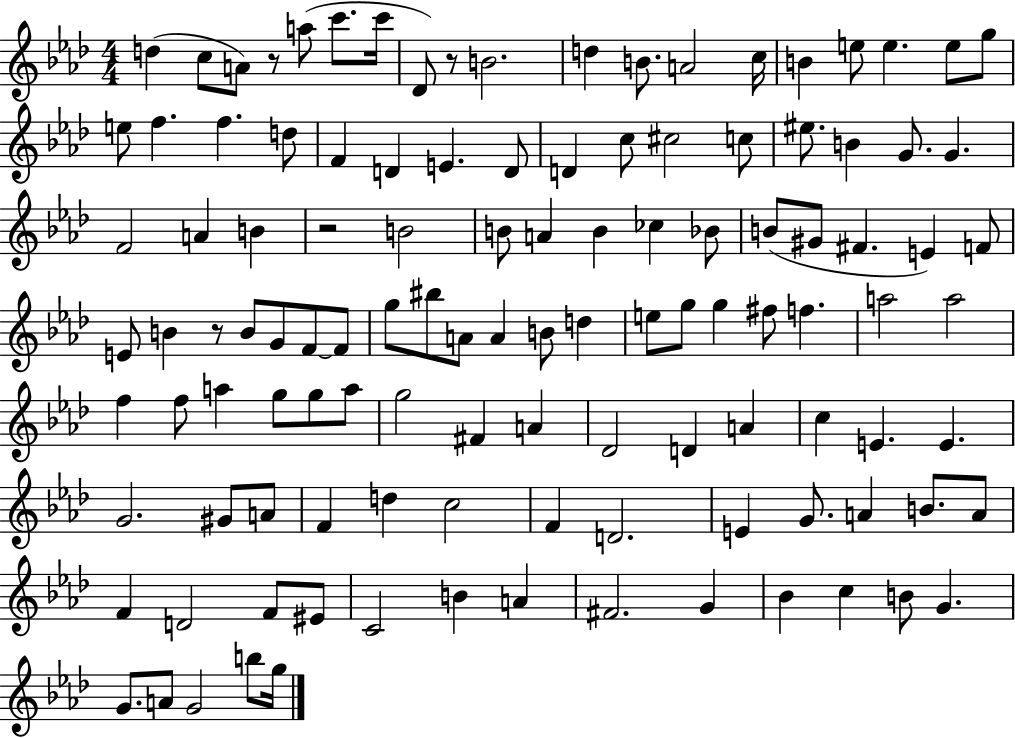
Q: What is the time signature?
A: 4/4